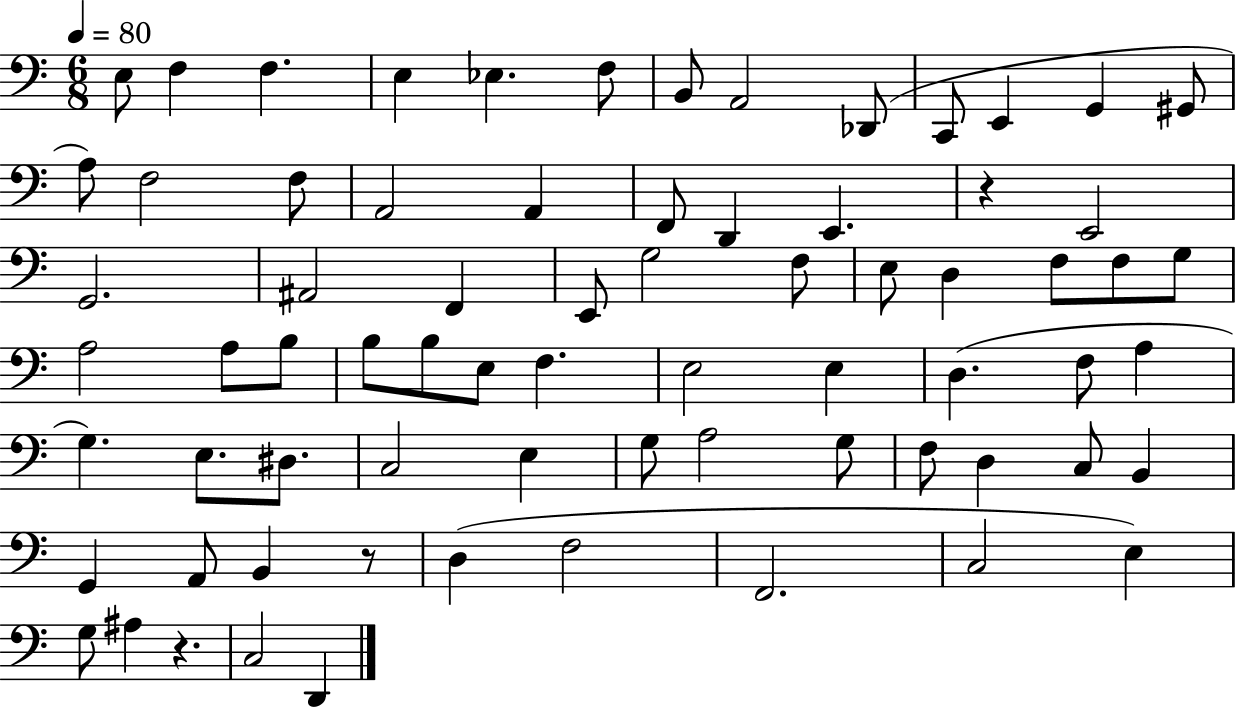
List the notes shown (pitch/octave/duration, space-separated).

E3/e F3/q F3/q. E3/q Eb3/q. F3/e B2/e A2/h Db2/e C2/e E2/q G2/q G#2/e A3/e F3/h F3/e A2/h A2/q F2/e D2/q E2/q. R/q E2/h G2/h. A#2/h F2/q E2/e G3/h F3/e E3/e D3/q F3/e F3/e G3/e A3/h A3/e B3/e B3/e B3/e E3/e F3/q. E3/h E3/q D3/q. F3/e A3/q G3/q. E3/e. D#3/e. C3/h E3/q G3/e A3/h G3/e F3/e D3/q C3/e B2/q G2/q A2/e B2/q R/e D3/q F3/h F2/h. C3/h E3/q G3/e A#3/q R/q. C3/h D2/q